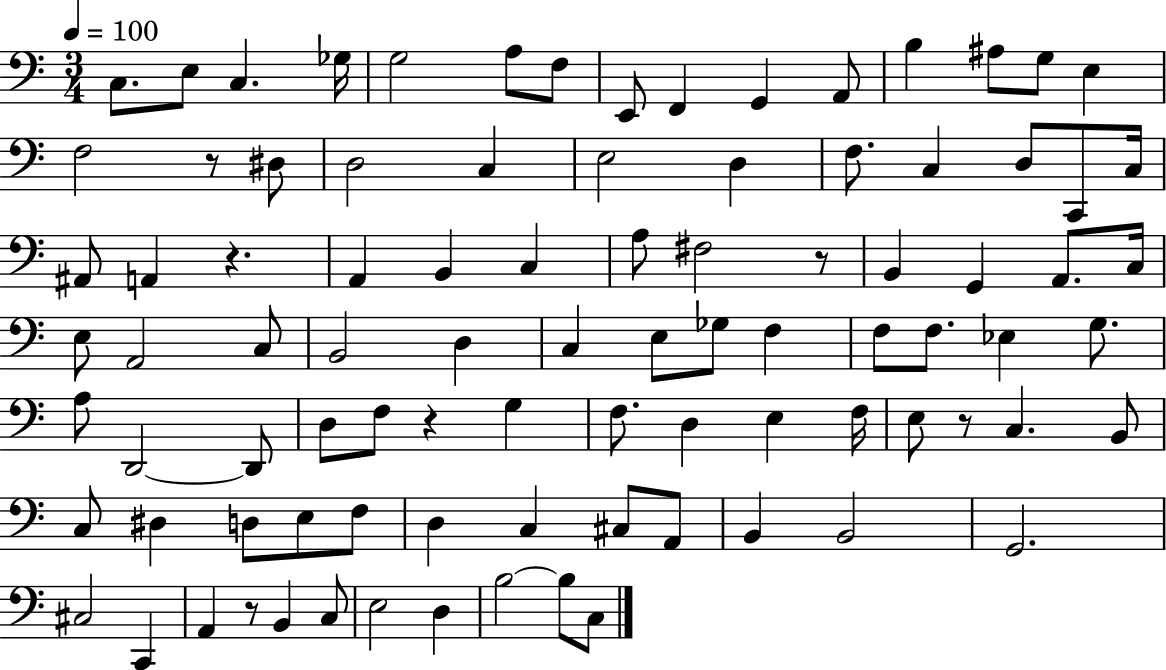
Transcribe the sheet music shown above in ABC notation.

X:1
T:
M:3/4
L:1/8
Q:1/4=100
K:C clef=bass
C,3/2 E, C,3 _G,/2 | G,4 A, F, | E,, F,,2 G,,2 A,, | B,2 ^A, G, E,2 |
F,4 z ^D, | D,4 C,2 | E,4 D,2 | F,3/2 C,2 D, C,, C,/2 |
^A,, =A,,2 z3 | A,,2 B,,2 C,2 | A, ^F,4 z | B,,2 G,,2 A,,3/2 C,/2 |
E, A,,4 C, | B,,4 D,2 | C,2 E, _G, F,2 | F, F,3/2 _E,2 G,3/2 |
A, D,,4- D,, | D, F, z2 G,2 | F,3/2 D,2 E,2 F,/2 | E, z C,3 B,, |
C, ^D,2 =D, E, F, | D,2 C,2 ^C, A,, | B,,2 B,,4 | G,,6 |
^C,4 =C,,2 | A,,2 z B,,2 C, | E,4 D,2 | B,4- B, C, |]